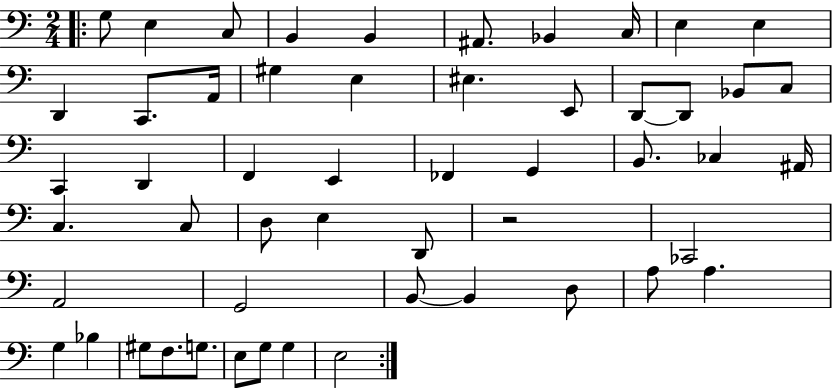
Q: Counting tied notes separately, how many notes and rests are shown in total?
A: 53